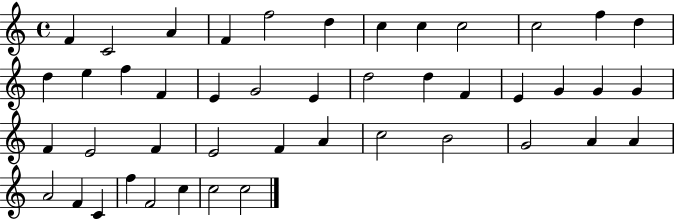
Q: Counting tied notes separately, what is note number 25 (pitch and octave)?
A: G4